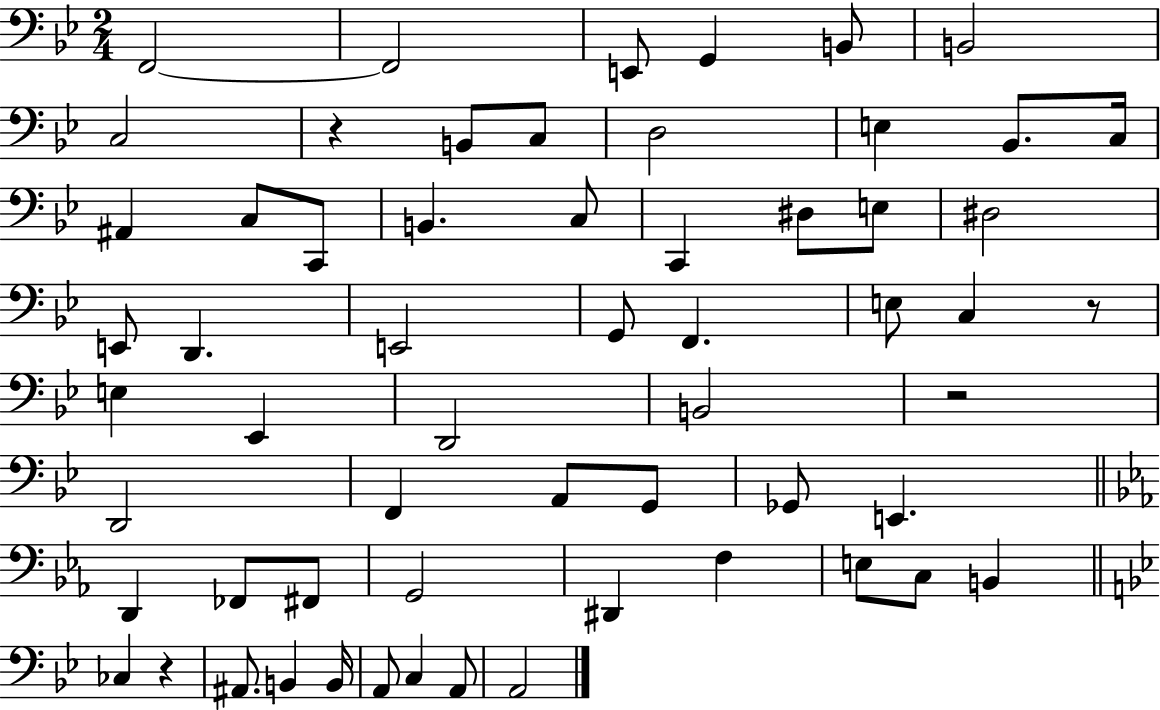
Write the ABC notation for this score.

X:1
T:
M:2/4
L:1/8
K:Bb clef=bass
F,,4- | F,,4 | =E,, G,,2 =B,, | =B,,4 |
C,4 | z2 =B,, C, | D,4 | =E,2 B,,3/2 C,/2 |
^A,,2 C, C,, | =B,,3 C, | C,,2 ^D, =E, | ^D,4 |
=E,, D,,3 | =E,,4 | G,, F,,3 | =E, C,2 z |
=E,2 _E,,2 | D,,4 | =B,,4 | z4 |
D,,4 | F,,2 A,, G,, | _G,, =E,,3 ||
K:Eb clef=bass
D,,2 _F,, ^F,, | G,,4 | ^D,,2 F,2 | =E, C, =B,,2 ||
K:Bb clef=bass
_C,2 z2 | ^A,,3/2 =B,,2 =B,,/2 | A,, C,2 A,, | A,,4 |]